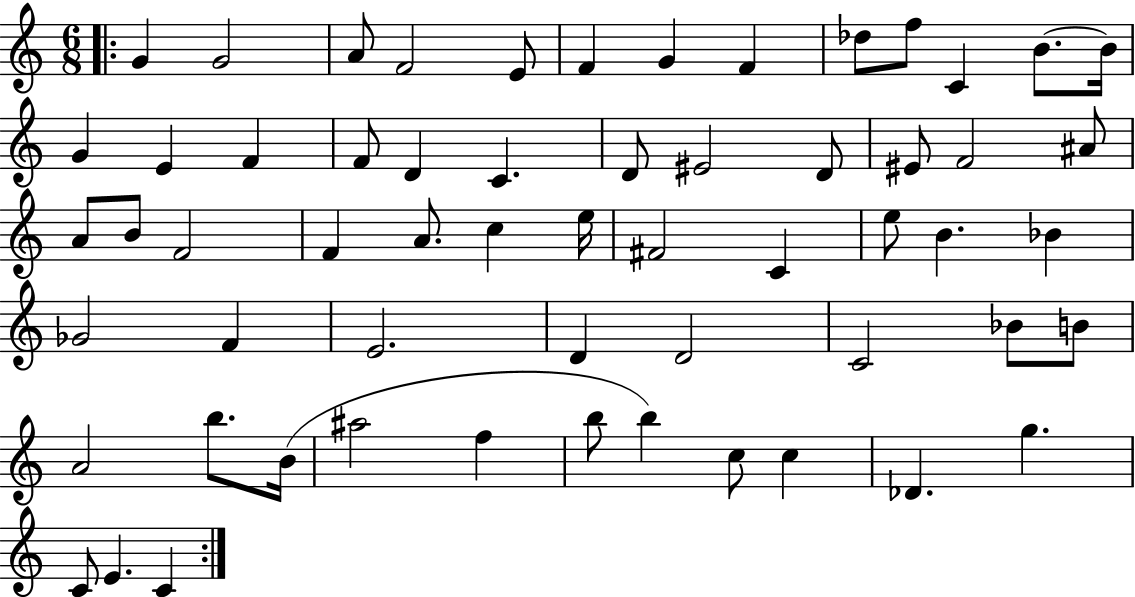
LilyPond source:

{
  \clef treble
  \numericTimeSignature
  \time 6/8
  \key c \major
  \repeat volta 2 { \bar ".|:" g'4 g'2 | a'8 f'2 e'8 | f'4 g'4 f'4 | des''8 f''8 c'4 b'8.~ b'16 | \break g'4 e'4 f'4 | f'8 d'4 c'4. | d'8 eis'2 d'8 | eis'8 f'2 ais'8 | \break a'8 b'8 f'2 | f'4 a'8. c''4 e''16 | fis'2 c'4 | e''8 b'4. bes'4 | \break ges'2 f'4 | e'2. | d'4 d'2 | c'2 bes'8 b'8 | \break a'2 b''8. b'16( | ais''2 f''4 | b''8 b''4) c''8 c''4 | des'4. g''4. | \break c'8 e'4. c'4 | }
}